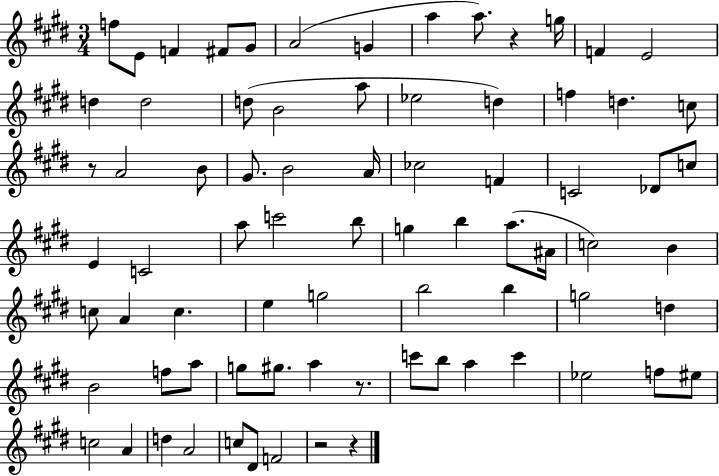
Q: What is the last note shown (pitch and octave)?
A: F4